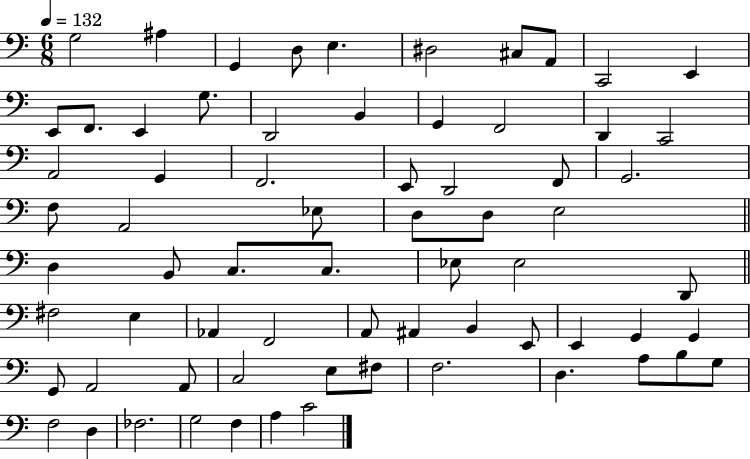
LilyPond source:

{
  \clef bass
  \numericTimeSignature
  \time 6/8
  \key c \major
  \tempo 4 = 132
  g2 ais4 | g,4 d8 e4. | dis2 cis8 a,8 | c,2 e,4 | \break e,8 f,8. e,4 g8. | d,2 b,4 | g,4 f,2 | d,4 c,2 | \break a,2 g,4 | f,2. | e,8 d,2 f,8 | g,2. | \break f8 a,2 ees8 | d8 d8 e2 | \bar "||" \break \key a \minor d4 b,8 c8. c8. | ees8 ees2 d,8 | \bar "||" \break \key c \major fis2 e4 | aes,4 f,2 | a,8 ais,4 b,4 e,8 | e,4 g,4 g,4 | \break g,8 a,2 a,8 | c2 e8 fis8 | f2. | d4. a8 b8 g8 | \break f2 d4 | fes2. | g2 f4 | a4 c'2 | \break \bar "|."
}